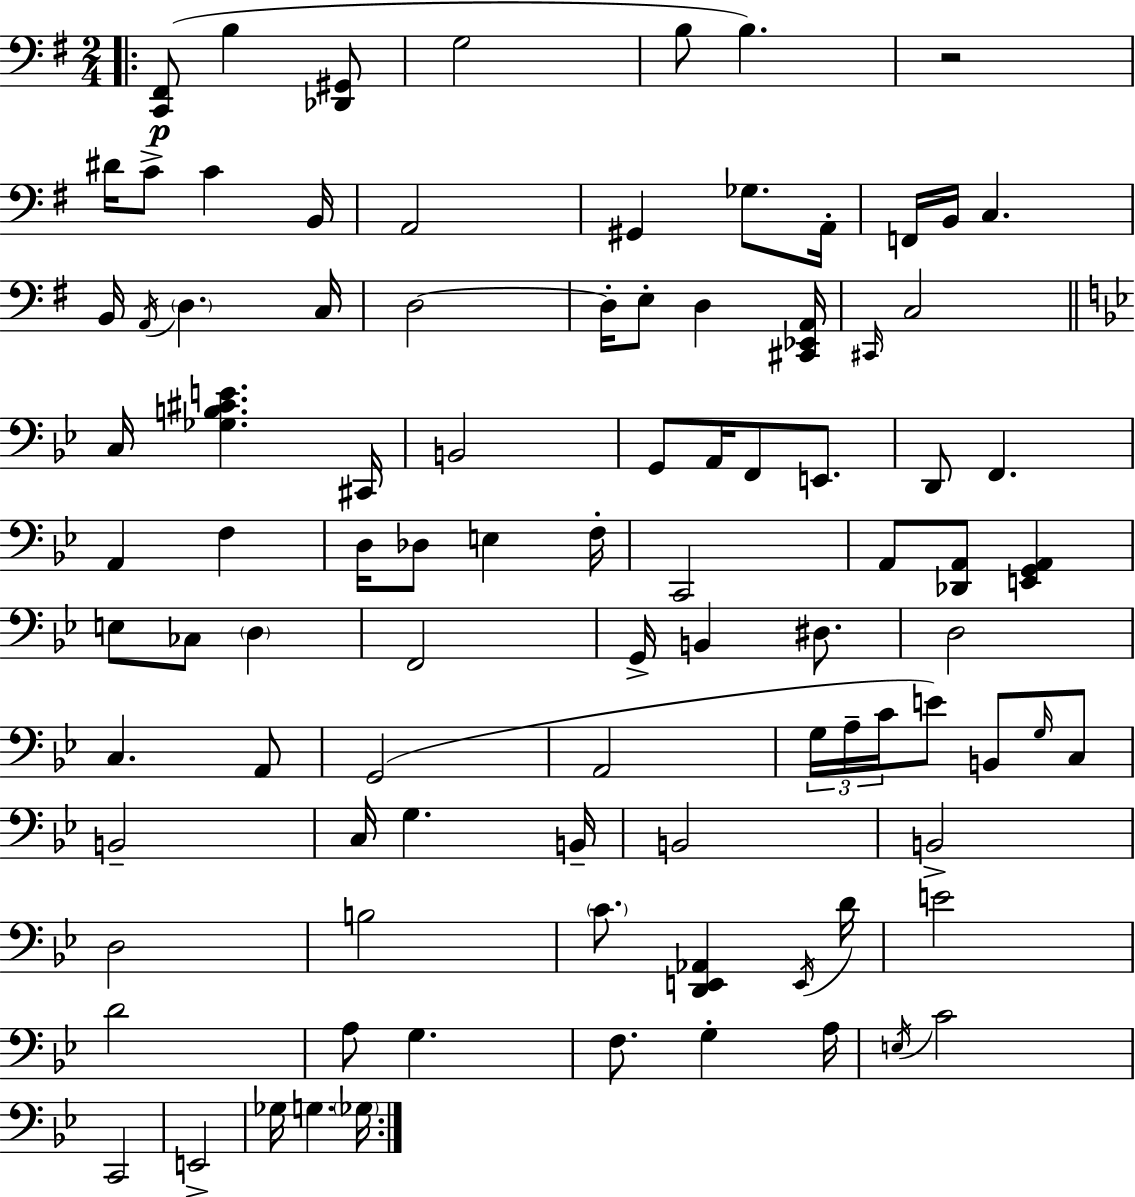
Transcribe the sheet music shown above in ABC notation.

X:1
T:
M:2/4
L:1/8
K:Em clef=bass
|: (!p![C,,F,,] B,2 [_D,,^G,,] | G,4 | B, B,3) | z4 |
^D/2 !accent!C C2 B,,/2 | A,,4 | ^G,,2 _G,3/2 .A,,/2 | =F,,/2 B,,/2 C,3 |
B,,/2 {/A,,/2} D,3 C,/2 | D,4- | .D,/2 .E, D,2 [^C,,_E,,A,,]/2 | {^C,,/2} =C,4 ||
K:Bb clef=bass
C,/2 [_G,=B,^C=E]3 ^C,,/2 | =B,,4 | G,, A,,/2 F,, =E,,3/2 | D,, F,,3 |
A,,2 F,2 | D,/2 _D, =E,2 .F,/2 | C,,4 | A,, [_D,,A,,] [=E,,G,,A,,]2 |
=E, _C, D,2 | F,,4 | !accent!G,,/2 =B,,2 ^D,3/2 | D,4 |
C,3 A,, | (G,,4 | A,,4 | (3G,/2 !tenuto!A,/2 C/2 =E) =B,, {G,/2} C, |
!tenuto!=B,,4 | C,/2 G,3 !tenuto!=B,,/2 | =B,,4 | !accent!=B,,4 |
D,4 | =B,4 | C3/2 [D,,=E,,_A,,]2 {/=E,,/2} D/2 | =E4 |
D4 | A, G,3 | F,3/2 .G,2 A,/2 | {/=E,/2} C4 |
C,,4 | !accent!=E,,4 | _G,/2 =G,3 _G,/2 :|